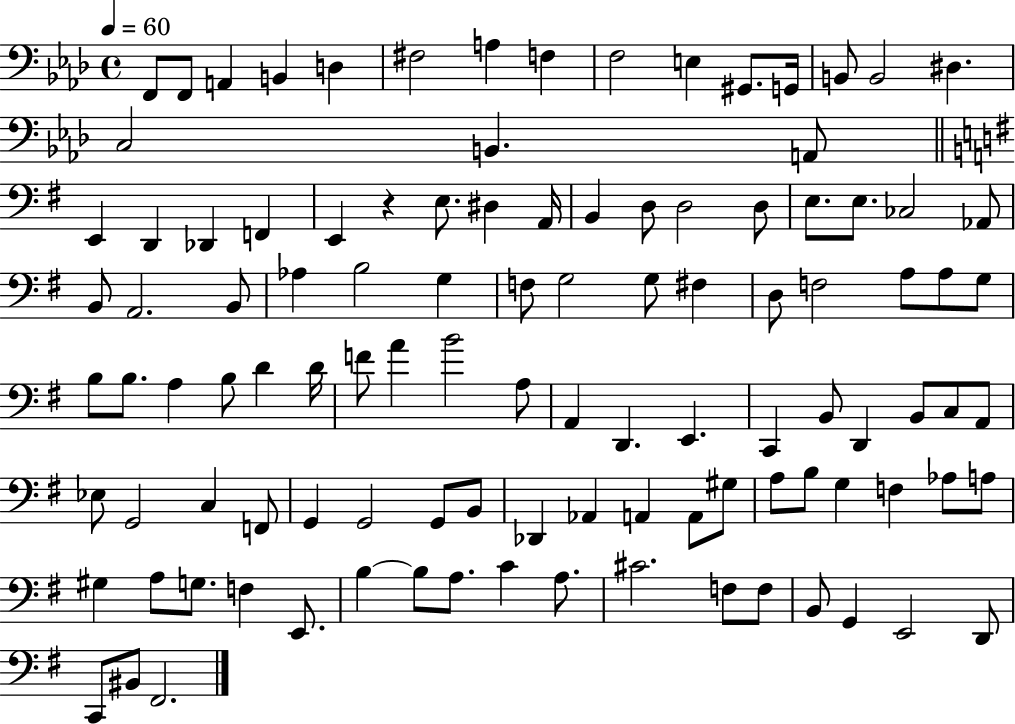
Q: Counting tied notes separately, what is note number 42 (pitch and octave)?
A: G3